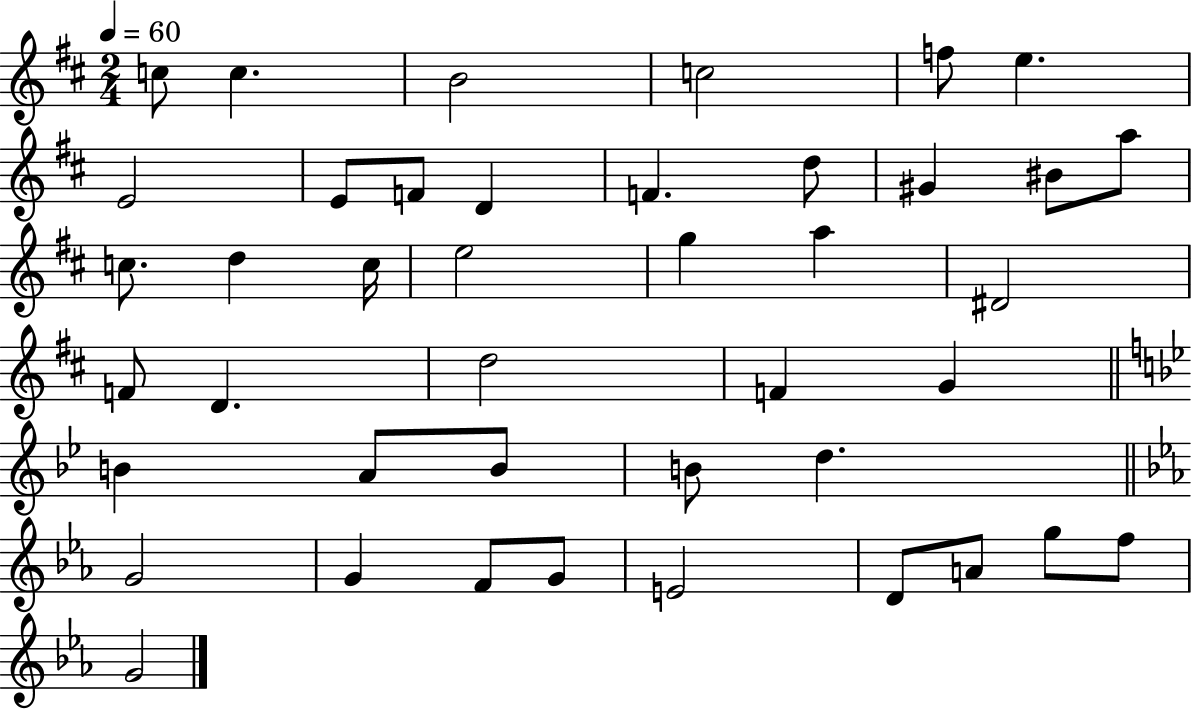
C5/e C5/q. B4/h C5/h F5/e E5/q. E4/h E4/e F4/e D4/q F4/q. D5/e G#4/q B#4/e A5/e C5/e. D5/q C5/s E5/h G5/q A5/q D#4/h F4/e D4/q. D5/h F4/q G4/q B4/q A4/e B4/e B4/e D5/q. G4/h G4/q F4/e G4/e E4/h D4/e A4/e G5/e F5/e G4/h